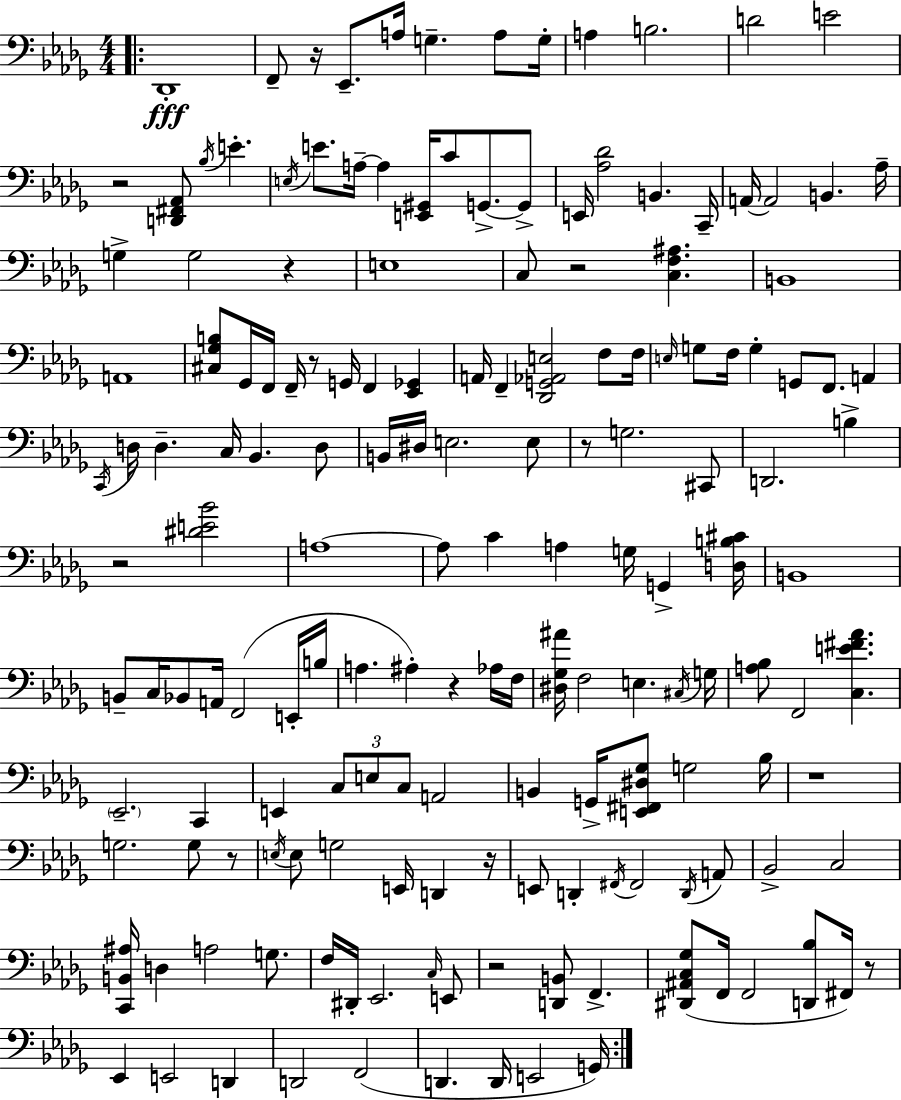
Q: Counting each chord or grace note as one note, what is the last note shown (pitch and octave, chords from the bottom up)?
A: G2